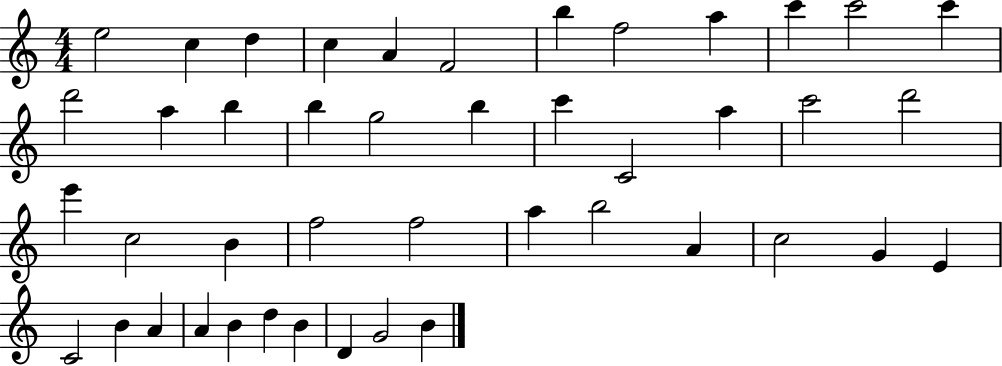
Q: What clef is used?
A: treble